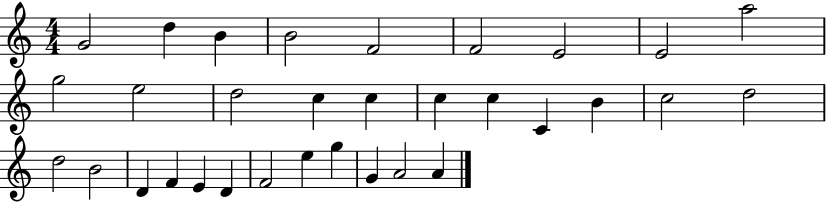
G4/h D5/q B4/q B4/h F4/h F4/h E4/h E4/h A5/h G5/h E5/h D5/h C5/q C5/q C5/q C5/q C4/q B4/q C5/h D5/h D5/h B4/h D4/q F4/q E4/q D4/q F4/h E5/q G5/q G4/q A4/h A4/q